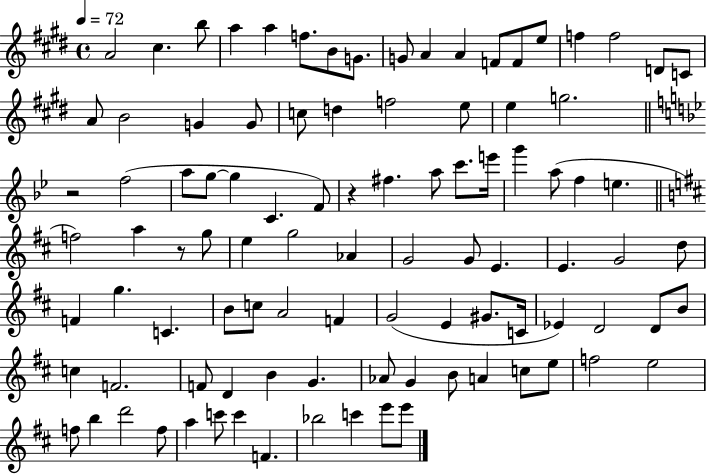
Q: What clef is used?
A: treble